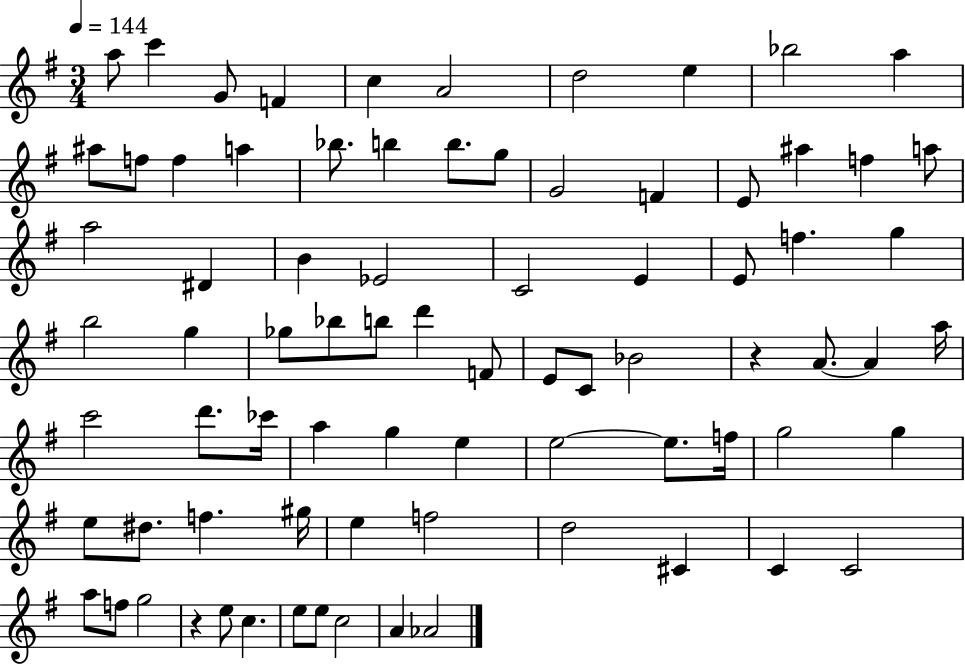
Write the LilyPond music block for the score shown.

{
  \clef treble
  \numericTimeSignature
  \time 3/4
  \key g \major
  \tempo 4 = 144
  a''8 c'''4 g'8 f'4 | c''4 a'2 | d''2 e''4 | bes''2 a''4 | \break ais''8 f''8 f''4 a''4 | bes''8. b''4 b''8. g''8 | g'2 f'4 | e'8 ais''4 f''4 a''8 | \break a''2 dis'4 | b'4 ees'2 | c'2 e'4 | e'8 f''4. g''4 | \break b''2 g''4 | ges''8 bes''8 b''8 d'''4 f'8 | e'8 c'8 bes'2 | r4 a'8.~ a'4 a''16 | \break c'''2 d'''8. ces'''16 | a''4 g''4 e''4 | e''2~ e''8. f''16 | g''2 g''4 | \break e''8 dis''8. f''4. gis''16 | e''4 f''2 | d''2 cis'4 | c'4 c'2 | \break a''8 f''8 g''2 | r4 e''8 c''4. | e''8 e''8 c''2 | a'4 aes'2 | \break \bar "|."
}